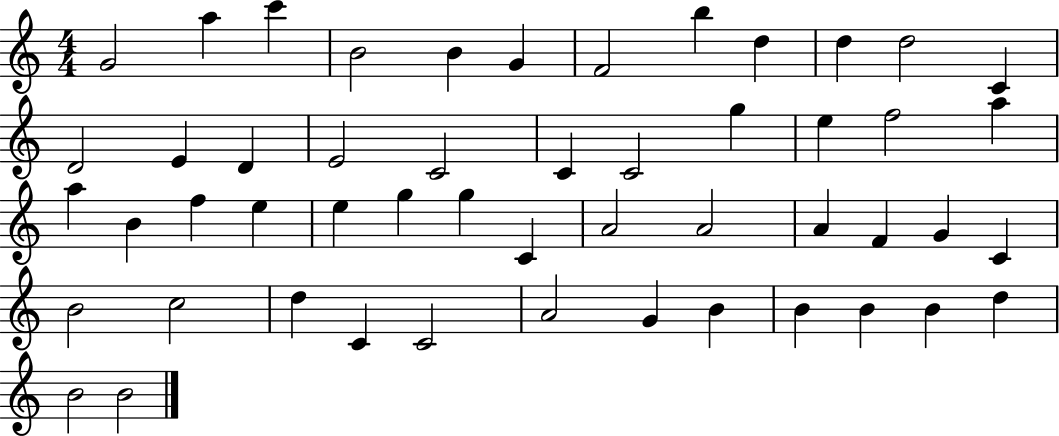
{
  \clef treble
  \numericTimeSignature
  \time 4/4
  \key c \major
  g'2 a''4 c'''4 | b'2 b'4 g'4 | f'2 b''4 d''4 | d''4 d''2 c'4 | \break d'2 e'4 d'4 | e'2 c'2 | c'4 c'2 g''4 | e''4 f''2 a''4 | \break a''4 b'4 f''4 e''4 | e''4 g''4 g''4 c'4 | a'2 a'2 | a'4 f'4 g'4 c'4 | \break b'2 c''2 | d''4 c'4 c'2 | a'2 g'4 b'4 | b'4 b'4 b'4 d''4 | \break b'2 b'2 | \bar "|."
}